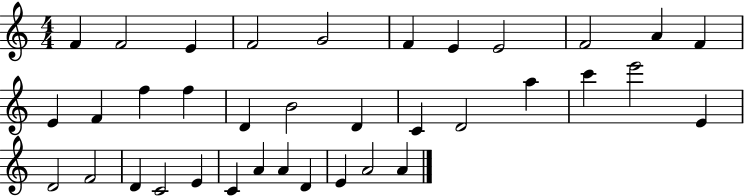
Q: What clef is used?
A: treble